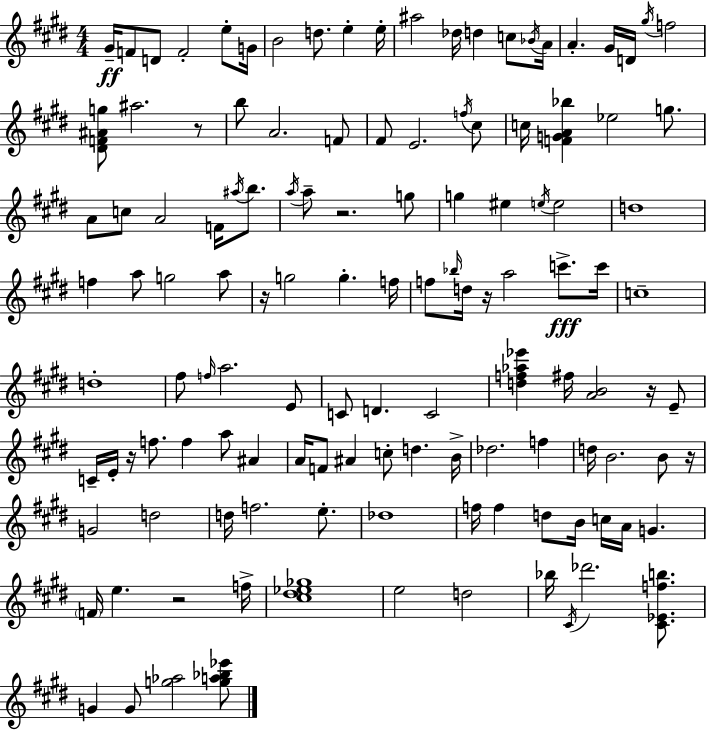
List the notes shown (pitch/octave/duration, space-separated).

G#4/s F4/e D4/e F4/h E5/e G4/s B4/h D5/e. E5/q E5/s A#5/h Db5/s D5/q C5/e {Bb4/s} A4/s A4/q. G#4/s D4/s {G#5/s} F5/h [D#4,F4,A#4,G5]/e A#5/h. R/e B5/e A4/h. F4/e F#4/e E4/h. {F5/s} C#5/e C5/s [F4,G4,A4,Bb5]/q Eb5/h G5/e. A4/e C5/e A4/h F4/s {A#5/s} B5/e. {A5/s} A5/e R/h. G5/e G5/q E#5/q {E5/s} E5/h D5/w F5/q A5/e G5/h A5/e R/s G5/h G5/q. F5/s F5/e {Bb5/s} D5/s R/s A5/h C6/e. C6/s C5/w D5/w F#5/e {F5/s} A5/h. E4/e C4/e D4/q. C4/h [D5,F5,Ab5,Eb6]/q F#5/s [A4,B4]/h R/s E4/e C4/s E4/s R/s F5/e. F5/q A5/e A#4/q A4/s F4/e A#4/q C5/e D5/q. B4/s Db5/h. F5/q D5/s B4/h. B4/e R/s G4/h D5/h D5/s F5/h. E5/e. Db5/w F5/s F5/q D5/e B4/s C5/s A4/s G4/q. F4/s E5/q. R/h F5/s [C#5,D#5,Eb5,Gb5]/w E5/h D5/h Bb5/s {C#4/s} Db6/h. [C#4,Eb4,F5,B5]/e. G4/q G4/e [G5,Ab5]/h [G5,A5,Bb5,Eb6]/e